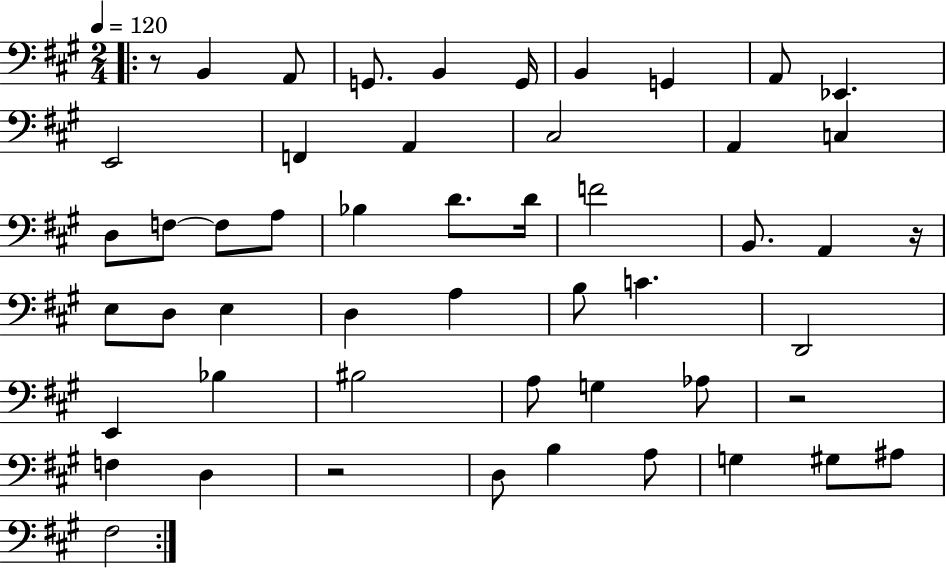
R/e B2/q A2/e G2/e. B2/q G2/s B2/q G2/q A2/e Eb2/q. E2/h F2/q A2/q C#3/h A2/q C3/q D3/e F3/e F3/e A3/e Bb3/q D4/e. D4/s F4/h B2/e. A2/q R/s E3/e D3/e E3/q D3/q A3/q B3/e C4/q. D2/h E2/q Bb3/q B#3/h A3/e G3/q Ab3/e R/h F3/q D3/q R/h D3/e B3/q A3/e G3/q G#3/e A#3/e F#3/h